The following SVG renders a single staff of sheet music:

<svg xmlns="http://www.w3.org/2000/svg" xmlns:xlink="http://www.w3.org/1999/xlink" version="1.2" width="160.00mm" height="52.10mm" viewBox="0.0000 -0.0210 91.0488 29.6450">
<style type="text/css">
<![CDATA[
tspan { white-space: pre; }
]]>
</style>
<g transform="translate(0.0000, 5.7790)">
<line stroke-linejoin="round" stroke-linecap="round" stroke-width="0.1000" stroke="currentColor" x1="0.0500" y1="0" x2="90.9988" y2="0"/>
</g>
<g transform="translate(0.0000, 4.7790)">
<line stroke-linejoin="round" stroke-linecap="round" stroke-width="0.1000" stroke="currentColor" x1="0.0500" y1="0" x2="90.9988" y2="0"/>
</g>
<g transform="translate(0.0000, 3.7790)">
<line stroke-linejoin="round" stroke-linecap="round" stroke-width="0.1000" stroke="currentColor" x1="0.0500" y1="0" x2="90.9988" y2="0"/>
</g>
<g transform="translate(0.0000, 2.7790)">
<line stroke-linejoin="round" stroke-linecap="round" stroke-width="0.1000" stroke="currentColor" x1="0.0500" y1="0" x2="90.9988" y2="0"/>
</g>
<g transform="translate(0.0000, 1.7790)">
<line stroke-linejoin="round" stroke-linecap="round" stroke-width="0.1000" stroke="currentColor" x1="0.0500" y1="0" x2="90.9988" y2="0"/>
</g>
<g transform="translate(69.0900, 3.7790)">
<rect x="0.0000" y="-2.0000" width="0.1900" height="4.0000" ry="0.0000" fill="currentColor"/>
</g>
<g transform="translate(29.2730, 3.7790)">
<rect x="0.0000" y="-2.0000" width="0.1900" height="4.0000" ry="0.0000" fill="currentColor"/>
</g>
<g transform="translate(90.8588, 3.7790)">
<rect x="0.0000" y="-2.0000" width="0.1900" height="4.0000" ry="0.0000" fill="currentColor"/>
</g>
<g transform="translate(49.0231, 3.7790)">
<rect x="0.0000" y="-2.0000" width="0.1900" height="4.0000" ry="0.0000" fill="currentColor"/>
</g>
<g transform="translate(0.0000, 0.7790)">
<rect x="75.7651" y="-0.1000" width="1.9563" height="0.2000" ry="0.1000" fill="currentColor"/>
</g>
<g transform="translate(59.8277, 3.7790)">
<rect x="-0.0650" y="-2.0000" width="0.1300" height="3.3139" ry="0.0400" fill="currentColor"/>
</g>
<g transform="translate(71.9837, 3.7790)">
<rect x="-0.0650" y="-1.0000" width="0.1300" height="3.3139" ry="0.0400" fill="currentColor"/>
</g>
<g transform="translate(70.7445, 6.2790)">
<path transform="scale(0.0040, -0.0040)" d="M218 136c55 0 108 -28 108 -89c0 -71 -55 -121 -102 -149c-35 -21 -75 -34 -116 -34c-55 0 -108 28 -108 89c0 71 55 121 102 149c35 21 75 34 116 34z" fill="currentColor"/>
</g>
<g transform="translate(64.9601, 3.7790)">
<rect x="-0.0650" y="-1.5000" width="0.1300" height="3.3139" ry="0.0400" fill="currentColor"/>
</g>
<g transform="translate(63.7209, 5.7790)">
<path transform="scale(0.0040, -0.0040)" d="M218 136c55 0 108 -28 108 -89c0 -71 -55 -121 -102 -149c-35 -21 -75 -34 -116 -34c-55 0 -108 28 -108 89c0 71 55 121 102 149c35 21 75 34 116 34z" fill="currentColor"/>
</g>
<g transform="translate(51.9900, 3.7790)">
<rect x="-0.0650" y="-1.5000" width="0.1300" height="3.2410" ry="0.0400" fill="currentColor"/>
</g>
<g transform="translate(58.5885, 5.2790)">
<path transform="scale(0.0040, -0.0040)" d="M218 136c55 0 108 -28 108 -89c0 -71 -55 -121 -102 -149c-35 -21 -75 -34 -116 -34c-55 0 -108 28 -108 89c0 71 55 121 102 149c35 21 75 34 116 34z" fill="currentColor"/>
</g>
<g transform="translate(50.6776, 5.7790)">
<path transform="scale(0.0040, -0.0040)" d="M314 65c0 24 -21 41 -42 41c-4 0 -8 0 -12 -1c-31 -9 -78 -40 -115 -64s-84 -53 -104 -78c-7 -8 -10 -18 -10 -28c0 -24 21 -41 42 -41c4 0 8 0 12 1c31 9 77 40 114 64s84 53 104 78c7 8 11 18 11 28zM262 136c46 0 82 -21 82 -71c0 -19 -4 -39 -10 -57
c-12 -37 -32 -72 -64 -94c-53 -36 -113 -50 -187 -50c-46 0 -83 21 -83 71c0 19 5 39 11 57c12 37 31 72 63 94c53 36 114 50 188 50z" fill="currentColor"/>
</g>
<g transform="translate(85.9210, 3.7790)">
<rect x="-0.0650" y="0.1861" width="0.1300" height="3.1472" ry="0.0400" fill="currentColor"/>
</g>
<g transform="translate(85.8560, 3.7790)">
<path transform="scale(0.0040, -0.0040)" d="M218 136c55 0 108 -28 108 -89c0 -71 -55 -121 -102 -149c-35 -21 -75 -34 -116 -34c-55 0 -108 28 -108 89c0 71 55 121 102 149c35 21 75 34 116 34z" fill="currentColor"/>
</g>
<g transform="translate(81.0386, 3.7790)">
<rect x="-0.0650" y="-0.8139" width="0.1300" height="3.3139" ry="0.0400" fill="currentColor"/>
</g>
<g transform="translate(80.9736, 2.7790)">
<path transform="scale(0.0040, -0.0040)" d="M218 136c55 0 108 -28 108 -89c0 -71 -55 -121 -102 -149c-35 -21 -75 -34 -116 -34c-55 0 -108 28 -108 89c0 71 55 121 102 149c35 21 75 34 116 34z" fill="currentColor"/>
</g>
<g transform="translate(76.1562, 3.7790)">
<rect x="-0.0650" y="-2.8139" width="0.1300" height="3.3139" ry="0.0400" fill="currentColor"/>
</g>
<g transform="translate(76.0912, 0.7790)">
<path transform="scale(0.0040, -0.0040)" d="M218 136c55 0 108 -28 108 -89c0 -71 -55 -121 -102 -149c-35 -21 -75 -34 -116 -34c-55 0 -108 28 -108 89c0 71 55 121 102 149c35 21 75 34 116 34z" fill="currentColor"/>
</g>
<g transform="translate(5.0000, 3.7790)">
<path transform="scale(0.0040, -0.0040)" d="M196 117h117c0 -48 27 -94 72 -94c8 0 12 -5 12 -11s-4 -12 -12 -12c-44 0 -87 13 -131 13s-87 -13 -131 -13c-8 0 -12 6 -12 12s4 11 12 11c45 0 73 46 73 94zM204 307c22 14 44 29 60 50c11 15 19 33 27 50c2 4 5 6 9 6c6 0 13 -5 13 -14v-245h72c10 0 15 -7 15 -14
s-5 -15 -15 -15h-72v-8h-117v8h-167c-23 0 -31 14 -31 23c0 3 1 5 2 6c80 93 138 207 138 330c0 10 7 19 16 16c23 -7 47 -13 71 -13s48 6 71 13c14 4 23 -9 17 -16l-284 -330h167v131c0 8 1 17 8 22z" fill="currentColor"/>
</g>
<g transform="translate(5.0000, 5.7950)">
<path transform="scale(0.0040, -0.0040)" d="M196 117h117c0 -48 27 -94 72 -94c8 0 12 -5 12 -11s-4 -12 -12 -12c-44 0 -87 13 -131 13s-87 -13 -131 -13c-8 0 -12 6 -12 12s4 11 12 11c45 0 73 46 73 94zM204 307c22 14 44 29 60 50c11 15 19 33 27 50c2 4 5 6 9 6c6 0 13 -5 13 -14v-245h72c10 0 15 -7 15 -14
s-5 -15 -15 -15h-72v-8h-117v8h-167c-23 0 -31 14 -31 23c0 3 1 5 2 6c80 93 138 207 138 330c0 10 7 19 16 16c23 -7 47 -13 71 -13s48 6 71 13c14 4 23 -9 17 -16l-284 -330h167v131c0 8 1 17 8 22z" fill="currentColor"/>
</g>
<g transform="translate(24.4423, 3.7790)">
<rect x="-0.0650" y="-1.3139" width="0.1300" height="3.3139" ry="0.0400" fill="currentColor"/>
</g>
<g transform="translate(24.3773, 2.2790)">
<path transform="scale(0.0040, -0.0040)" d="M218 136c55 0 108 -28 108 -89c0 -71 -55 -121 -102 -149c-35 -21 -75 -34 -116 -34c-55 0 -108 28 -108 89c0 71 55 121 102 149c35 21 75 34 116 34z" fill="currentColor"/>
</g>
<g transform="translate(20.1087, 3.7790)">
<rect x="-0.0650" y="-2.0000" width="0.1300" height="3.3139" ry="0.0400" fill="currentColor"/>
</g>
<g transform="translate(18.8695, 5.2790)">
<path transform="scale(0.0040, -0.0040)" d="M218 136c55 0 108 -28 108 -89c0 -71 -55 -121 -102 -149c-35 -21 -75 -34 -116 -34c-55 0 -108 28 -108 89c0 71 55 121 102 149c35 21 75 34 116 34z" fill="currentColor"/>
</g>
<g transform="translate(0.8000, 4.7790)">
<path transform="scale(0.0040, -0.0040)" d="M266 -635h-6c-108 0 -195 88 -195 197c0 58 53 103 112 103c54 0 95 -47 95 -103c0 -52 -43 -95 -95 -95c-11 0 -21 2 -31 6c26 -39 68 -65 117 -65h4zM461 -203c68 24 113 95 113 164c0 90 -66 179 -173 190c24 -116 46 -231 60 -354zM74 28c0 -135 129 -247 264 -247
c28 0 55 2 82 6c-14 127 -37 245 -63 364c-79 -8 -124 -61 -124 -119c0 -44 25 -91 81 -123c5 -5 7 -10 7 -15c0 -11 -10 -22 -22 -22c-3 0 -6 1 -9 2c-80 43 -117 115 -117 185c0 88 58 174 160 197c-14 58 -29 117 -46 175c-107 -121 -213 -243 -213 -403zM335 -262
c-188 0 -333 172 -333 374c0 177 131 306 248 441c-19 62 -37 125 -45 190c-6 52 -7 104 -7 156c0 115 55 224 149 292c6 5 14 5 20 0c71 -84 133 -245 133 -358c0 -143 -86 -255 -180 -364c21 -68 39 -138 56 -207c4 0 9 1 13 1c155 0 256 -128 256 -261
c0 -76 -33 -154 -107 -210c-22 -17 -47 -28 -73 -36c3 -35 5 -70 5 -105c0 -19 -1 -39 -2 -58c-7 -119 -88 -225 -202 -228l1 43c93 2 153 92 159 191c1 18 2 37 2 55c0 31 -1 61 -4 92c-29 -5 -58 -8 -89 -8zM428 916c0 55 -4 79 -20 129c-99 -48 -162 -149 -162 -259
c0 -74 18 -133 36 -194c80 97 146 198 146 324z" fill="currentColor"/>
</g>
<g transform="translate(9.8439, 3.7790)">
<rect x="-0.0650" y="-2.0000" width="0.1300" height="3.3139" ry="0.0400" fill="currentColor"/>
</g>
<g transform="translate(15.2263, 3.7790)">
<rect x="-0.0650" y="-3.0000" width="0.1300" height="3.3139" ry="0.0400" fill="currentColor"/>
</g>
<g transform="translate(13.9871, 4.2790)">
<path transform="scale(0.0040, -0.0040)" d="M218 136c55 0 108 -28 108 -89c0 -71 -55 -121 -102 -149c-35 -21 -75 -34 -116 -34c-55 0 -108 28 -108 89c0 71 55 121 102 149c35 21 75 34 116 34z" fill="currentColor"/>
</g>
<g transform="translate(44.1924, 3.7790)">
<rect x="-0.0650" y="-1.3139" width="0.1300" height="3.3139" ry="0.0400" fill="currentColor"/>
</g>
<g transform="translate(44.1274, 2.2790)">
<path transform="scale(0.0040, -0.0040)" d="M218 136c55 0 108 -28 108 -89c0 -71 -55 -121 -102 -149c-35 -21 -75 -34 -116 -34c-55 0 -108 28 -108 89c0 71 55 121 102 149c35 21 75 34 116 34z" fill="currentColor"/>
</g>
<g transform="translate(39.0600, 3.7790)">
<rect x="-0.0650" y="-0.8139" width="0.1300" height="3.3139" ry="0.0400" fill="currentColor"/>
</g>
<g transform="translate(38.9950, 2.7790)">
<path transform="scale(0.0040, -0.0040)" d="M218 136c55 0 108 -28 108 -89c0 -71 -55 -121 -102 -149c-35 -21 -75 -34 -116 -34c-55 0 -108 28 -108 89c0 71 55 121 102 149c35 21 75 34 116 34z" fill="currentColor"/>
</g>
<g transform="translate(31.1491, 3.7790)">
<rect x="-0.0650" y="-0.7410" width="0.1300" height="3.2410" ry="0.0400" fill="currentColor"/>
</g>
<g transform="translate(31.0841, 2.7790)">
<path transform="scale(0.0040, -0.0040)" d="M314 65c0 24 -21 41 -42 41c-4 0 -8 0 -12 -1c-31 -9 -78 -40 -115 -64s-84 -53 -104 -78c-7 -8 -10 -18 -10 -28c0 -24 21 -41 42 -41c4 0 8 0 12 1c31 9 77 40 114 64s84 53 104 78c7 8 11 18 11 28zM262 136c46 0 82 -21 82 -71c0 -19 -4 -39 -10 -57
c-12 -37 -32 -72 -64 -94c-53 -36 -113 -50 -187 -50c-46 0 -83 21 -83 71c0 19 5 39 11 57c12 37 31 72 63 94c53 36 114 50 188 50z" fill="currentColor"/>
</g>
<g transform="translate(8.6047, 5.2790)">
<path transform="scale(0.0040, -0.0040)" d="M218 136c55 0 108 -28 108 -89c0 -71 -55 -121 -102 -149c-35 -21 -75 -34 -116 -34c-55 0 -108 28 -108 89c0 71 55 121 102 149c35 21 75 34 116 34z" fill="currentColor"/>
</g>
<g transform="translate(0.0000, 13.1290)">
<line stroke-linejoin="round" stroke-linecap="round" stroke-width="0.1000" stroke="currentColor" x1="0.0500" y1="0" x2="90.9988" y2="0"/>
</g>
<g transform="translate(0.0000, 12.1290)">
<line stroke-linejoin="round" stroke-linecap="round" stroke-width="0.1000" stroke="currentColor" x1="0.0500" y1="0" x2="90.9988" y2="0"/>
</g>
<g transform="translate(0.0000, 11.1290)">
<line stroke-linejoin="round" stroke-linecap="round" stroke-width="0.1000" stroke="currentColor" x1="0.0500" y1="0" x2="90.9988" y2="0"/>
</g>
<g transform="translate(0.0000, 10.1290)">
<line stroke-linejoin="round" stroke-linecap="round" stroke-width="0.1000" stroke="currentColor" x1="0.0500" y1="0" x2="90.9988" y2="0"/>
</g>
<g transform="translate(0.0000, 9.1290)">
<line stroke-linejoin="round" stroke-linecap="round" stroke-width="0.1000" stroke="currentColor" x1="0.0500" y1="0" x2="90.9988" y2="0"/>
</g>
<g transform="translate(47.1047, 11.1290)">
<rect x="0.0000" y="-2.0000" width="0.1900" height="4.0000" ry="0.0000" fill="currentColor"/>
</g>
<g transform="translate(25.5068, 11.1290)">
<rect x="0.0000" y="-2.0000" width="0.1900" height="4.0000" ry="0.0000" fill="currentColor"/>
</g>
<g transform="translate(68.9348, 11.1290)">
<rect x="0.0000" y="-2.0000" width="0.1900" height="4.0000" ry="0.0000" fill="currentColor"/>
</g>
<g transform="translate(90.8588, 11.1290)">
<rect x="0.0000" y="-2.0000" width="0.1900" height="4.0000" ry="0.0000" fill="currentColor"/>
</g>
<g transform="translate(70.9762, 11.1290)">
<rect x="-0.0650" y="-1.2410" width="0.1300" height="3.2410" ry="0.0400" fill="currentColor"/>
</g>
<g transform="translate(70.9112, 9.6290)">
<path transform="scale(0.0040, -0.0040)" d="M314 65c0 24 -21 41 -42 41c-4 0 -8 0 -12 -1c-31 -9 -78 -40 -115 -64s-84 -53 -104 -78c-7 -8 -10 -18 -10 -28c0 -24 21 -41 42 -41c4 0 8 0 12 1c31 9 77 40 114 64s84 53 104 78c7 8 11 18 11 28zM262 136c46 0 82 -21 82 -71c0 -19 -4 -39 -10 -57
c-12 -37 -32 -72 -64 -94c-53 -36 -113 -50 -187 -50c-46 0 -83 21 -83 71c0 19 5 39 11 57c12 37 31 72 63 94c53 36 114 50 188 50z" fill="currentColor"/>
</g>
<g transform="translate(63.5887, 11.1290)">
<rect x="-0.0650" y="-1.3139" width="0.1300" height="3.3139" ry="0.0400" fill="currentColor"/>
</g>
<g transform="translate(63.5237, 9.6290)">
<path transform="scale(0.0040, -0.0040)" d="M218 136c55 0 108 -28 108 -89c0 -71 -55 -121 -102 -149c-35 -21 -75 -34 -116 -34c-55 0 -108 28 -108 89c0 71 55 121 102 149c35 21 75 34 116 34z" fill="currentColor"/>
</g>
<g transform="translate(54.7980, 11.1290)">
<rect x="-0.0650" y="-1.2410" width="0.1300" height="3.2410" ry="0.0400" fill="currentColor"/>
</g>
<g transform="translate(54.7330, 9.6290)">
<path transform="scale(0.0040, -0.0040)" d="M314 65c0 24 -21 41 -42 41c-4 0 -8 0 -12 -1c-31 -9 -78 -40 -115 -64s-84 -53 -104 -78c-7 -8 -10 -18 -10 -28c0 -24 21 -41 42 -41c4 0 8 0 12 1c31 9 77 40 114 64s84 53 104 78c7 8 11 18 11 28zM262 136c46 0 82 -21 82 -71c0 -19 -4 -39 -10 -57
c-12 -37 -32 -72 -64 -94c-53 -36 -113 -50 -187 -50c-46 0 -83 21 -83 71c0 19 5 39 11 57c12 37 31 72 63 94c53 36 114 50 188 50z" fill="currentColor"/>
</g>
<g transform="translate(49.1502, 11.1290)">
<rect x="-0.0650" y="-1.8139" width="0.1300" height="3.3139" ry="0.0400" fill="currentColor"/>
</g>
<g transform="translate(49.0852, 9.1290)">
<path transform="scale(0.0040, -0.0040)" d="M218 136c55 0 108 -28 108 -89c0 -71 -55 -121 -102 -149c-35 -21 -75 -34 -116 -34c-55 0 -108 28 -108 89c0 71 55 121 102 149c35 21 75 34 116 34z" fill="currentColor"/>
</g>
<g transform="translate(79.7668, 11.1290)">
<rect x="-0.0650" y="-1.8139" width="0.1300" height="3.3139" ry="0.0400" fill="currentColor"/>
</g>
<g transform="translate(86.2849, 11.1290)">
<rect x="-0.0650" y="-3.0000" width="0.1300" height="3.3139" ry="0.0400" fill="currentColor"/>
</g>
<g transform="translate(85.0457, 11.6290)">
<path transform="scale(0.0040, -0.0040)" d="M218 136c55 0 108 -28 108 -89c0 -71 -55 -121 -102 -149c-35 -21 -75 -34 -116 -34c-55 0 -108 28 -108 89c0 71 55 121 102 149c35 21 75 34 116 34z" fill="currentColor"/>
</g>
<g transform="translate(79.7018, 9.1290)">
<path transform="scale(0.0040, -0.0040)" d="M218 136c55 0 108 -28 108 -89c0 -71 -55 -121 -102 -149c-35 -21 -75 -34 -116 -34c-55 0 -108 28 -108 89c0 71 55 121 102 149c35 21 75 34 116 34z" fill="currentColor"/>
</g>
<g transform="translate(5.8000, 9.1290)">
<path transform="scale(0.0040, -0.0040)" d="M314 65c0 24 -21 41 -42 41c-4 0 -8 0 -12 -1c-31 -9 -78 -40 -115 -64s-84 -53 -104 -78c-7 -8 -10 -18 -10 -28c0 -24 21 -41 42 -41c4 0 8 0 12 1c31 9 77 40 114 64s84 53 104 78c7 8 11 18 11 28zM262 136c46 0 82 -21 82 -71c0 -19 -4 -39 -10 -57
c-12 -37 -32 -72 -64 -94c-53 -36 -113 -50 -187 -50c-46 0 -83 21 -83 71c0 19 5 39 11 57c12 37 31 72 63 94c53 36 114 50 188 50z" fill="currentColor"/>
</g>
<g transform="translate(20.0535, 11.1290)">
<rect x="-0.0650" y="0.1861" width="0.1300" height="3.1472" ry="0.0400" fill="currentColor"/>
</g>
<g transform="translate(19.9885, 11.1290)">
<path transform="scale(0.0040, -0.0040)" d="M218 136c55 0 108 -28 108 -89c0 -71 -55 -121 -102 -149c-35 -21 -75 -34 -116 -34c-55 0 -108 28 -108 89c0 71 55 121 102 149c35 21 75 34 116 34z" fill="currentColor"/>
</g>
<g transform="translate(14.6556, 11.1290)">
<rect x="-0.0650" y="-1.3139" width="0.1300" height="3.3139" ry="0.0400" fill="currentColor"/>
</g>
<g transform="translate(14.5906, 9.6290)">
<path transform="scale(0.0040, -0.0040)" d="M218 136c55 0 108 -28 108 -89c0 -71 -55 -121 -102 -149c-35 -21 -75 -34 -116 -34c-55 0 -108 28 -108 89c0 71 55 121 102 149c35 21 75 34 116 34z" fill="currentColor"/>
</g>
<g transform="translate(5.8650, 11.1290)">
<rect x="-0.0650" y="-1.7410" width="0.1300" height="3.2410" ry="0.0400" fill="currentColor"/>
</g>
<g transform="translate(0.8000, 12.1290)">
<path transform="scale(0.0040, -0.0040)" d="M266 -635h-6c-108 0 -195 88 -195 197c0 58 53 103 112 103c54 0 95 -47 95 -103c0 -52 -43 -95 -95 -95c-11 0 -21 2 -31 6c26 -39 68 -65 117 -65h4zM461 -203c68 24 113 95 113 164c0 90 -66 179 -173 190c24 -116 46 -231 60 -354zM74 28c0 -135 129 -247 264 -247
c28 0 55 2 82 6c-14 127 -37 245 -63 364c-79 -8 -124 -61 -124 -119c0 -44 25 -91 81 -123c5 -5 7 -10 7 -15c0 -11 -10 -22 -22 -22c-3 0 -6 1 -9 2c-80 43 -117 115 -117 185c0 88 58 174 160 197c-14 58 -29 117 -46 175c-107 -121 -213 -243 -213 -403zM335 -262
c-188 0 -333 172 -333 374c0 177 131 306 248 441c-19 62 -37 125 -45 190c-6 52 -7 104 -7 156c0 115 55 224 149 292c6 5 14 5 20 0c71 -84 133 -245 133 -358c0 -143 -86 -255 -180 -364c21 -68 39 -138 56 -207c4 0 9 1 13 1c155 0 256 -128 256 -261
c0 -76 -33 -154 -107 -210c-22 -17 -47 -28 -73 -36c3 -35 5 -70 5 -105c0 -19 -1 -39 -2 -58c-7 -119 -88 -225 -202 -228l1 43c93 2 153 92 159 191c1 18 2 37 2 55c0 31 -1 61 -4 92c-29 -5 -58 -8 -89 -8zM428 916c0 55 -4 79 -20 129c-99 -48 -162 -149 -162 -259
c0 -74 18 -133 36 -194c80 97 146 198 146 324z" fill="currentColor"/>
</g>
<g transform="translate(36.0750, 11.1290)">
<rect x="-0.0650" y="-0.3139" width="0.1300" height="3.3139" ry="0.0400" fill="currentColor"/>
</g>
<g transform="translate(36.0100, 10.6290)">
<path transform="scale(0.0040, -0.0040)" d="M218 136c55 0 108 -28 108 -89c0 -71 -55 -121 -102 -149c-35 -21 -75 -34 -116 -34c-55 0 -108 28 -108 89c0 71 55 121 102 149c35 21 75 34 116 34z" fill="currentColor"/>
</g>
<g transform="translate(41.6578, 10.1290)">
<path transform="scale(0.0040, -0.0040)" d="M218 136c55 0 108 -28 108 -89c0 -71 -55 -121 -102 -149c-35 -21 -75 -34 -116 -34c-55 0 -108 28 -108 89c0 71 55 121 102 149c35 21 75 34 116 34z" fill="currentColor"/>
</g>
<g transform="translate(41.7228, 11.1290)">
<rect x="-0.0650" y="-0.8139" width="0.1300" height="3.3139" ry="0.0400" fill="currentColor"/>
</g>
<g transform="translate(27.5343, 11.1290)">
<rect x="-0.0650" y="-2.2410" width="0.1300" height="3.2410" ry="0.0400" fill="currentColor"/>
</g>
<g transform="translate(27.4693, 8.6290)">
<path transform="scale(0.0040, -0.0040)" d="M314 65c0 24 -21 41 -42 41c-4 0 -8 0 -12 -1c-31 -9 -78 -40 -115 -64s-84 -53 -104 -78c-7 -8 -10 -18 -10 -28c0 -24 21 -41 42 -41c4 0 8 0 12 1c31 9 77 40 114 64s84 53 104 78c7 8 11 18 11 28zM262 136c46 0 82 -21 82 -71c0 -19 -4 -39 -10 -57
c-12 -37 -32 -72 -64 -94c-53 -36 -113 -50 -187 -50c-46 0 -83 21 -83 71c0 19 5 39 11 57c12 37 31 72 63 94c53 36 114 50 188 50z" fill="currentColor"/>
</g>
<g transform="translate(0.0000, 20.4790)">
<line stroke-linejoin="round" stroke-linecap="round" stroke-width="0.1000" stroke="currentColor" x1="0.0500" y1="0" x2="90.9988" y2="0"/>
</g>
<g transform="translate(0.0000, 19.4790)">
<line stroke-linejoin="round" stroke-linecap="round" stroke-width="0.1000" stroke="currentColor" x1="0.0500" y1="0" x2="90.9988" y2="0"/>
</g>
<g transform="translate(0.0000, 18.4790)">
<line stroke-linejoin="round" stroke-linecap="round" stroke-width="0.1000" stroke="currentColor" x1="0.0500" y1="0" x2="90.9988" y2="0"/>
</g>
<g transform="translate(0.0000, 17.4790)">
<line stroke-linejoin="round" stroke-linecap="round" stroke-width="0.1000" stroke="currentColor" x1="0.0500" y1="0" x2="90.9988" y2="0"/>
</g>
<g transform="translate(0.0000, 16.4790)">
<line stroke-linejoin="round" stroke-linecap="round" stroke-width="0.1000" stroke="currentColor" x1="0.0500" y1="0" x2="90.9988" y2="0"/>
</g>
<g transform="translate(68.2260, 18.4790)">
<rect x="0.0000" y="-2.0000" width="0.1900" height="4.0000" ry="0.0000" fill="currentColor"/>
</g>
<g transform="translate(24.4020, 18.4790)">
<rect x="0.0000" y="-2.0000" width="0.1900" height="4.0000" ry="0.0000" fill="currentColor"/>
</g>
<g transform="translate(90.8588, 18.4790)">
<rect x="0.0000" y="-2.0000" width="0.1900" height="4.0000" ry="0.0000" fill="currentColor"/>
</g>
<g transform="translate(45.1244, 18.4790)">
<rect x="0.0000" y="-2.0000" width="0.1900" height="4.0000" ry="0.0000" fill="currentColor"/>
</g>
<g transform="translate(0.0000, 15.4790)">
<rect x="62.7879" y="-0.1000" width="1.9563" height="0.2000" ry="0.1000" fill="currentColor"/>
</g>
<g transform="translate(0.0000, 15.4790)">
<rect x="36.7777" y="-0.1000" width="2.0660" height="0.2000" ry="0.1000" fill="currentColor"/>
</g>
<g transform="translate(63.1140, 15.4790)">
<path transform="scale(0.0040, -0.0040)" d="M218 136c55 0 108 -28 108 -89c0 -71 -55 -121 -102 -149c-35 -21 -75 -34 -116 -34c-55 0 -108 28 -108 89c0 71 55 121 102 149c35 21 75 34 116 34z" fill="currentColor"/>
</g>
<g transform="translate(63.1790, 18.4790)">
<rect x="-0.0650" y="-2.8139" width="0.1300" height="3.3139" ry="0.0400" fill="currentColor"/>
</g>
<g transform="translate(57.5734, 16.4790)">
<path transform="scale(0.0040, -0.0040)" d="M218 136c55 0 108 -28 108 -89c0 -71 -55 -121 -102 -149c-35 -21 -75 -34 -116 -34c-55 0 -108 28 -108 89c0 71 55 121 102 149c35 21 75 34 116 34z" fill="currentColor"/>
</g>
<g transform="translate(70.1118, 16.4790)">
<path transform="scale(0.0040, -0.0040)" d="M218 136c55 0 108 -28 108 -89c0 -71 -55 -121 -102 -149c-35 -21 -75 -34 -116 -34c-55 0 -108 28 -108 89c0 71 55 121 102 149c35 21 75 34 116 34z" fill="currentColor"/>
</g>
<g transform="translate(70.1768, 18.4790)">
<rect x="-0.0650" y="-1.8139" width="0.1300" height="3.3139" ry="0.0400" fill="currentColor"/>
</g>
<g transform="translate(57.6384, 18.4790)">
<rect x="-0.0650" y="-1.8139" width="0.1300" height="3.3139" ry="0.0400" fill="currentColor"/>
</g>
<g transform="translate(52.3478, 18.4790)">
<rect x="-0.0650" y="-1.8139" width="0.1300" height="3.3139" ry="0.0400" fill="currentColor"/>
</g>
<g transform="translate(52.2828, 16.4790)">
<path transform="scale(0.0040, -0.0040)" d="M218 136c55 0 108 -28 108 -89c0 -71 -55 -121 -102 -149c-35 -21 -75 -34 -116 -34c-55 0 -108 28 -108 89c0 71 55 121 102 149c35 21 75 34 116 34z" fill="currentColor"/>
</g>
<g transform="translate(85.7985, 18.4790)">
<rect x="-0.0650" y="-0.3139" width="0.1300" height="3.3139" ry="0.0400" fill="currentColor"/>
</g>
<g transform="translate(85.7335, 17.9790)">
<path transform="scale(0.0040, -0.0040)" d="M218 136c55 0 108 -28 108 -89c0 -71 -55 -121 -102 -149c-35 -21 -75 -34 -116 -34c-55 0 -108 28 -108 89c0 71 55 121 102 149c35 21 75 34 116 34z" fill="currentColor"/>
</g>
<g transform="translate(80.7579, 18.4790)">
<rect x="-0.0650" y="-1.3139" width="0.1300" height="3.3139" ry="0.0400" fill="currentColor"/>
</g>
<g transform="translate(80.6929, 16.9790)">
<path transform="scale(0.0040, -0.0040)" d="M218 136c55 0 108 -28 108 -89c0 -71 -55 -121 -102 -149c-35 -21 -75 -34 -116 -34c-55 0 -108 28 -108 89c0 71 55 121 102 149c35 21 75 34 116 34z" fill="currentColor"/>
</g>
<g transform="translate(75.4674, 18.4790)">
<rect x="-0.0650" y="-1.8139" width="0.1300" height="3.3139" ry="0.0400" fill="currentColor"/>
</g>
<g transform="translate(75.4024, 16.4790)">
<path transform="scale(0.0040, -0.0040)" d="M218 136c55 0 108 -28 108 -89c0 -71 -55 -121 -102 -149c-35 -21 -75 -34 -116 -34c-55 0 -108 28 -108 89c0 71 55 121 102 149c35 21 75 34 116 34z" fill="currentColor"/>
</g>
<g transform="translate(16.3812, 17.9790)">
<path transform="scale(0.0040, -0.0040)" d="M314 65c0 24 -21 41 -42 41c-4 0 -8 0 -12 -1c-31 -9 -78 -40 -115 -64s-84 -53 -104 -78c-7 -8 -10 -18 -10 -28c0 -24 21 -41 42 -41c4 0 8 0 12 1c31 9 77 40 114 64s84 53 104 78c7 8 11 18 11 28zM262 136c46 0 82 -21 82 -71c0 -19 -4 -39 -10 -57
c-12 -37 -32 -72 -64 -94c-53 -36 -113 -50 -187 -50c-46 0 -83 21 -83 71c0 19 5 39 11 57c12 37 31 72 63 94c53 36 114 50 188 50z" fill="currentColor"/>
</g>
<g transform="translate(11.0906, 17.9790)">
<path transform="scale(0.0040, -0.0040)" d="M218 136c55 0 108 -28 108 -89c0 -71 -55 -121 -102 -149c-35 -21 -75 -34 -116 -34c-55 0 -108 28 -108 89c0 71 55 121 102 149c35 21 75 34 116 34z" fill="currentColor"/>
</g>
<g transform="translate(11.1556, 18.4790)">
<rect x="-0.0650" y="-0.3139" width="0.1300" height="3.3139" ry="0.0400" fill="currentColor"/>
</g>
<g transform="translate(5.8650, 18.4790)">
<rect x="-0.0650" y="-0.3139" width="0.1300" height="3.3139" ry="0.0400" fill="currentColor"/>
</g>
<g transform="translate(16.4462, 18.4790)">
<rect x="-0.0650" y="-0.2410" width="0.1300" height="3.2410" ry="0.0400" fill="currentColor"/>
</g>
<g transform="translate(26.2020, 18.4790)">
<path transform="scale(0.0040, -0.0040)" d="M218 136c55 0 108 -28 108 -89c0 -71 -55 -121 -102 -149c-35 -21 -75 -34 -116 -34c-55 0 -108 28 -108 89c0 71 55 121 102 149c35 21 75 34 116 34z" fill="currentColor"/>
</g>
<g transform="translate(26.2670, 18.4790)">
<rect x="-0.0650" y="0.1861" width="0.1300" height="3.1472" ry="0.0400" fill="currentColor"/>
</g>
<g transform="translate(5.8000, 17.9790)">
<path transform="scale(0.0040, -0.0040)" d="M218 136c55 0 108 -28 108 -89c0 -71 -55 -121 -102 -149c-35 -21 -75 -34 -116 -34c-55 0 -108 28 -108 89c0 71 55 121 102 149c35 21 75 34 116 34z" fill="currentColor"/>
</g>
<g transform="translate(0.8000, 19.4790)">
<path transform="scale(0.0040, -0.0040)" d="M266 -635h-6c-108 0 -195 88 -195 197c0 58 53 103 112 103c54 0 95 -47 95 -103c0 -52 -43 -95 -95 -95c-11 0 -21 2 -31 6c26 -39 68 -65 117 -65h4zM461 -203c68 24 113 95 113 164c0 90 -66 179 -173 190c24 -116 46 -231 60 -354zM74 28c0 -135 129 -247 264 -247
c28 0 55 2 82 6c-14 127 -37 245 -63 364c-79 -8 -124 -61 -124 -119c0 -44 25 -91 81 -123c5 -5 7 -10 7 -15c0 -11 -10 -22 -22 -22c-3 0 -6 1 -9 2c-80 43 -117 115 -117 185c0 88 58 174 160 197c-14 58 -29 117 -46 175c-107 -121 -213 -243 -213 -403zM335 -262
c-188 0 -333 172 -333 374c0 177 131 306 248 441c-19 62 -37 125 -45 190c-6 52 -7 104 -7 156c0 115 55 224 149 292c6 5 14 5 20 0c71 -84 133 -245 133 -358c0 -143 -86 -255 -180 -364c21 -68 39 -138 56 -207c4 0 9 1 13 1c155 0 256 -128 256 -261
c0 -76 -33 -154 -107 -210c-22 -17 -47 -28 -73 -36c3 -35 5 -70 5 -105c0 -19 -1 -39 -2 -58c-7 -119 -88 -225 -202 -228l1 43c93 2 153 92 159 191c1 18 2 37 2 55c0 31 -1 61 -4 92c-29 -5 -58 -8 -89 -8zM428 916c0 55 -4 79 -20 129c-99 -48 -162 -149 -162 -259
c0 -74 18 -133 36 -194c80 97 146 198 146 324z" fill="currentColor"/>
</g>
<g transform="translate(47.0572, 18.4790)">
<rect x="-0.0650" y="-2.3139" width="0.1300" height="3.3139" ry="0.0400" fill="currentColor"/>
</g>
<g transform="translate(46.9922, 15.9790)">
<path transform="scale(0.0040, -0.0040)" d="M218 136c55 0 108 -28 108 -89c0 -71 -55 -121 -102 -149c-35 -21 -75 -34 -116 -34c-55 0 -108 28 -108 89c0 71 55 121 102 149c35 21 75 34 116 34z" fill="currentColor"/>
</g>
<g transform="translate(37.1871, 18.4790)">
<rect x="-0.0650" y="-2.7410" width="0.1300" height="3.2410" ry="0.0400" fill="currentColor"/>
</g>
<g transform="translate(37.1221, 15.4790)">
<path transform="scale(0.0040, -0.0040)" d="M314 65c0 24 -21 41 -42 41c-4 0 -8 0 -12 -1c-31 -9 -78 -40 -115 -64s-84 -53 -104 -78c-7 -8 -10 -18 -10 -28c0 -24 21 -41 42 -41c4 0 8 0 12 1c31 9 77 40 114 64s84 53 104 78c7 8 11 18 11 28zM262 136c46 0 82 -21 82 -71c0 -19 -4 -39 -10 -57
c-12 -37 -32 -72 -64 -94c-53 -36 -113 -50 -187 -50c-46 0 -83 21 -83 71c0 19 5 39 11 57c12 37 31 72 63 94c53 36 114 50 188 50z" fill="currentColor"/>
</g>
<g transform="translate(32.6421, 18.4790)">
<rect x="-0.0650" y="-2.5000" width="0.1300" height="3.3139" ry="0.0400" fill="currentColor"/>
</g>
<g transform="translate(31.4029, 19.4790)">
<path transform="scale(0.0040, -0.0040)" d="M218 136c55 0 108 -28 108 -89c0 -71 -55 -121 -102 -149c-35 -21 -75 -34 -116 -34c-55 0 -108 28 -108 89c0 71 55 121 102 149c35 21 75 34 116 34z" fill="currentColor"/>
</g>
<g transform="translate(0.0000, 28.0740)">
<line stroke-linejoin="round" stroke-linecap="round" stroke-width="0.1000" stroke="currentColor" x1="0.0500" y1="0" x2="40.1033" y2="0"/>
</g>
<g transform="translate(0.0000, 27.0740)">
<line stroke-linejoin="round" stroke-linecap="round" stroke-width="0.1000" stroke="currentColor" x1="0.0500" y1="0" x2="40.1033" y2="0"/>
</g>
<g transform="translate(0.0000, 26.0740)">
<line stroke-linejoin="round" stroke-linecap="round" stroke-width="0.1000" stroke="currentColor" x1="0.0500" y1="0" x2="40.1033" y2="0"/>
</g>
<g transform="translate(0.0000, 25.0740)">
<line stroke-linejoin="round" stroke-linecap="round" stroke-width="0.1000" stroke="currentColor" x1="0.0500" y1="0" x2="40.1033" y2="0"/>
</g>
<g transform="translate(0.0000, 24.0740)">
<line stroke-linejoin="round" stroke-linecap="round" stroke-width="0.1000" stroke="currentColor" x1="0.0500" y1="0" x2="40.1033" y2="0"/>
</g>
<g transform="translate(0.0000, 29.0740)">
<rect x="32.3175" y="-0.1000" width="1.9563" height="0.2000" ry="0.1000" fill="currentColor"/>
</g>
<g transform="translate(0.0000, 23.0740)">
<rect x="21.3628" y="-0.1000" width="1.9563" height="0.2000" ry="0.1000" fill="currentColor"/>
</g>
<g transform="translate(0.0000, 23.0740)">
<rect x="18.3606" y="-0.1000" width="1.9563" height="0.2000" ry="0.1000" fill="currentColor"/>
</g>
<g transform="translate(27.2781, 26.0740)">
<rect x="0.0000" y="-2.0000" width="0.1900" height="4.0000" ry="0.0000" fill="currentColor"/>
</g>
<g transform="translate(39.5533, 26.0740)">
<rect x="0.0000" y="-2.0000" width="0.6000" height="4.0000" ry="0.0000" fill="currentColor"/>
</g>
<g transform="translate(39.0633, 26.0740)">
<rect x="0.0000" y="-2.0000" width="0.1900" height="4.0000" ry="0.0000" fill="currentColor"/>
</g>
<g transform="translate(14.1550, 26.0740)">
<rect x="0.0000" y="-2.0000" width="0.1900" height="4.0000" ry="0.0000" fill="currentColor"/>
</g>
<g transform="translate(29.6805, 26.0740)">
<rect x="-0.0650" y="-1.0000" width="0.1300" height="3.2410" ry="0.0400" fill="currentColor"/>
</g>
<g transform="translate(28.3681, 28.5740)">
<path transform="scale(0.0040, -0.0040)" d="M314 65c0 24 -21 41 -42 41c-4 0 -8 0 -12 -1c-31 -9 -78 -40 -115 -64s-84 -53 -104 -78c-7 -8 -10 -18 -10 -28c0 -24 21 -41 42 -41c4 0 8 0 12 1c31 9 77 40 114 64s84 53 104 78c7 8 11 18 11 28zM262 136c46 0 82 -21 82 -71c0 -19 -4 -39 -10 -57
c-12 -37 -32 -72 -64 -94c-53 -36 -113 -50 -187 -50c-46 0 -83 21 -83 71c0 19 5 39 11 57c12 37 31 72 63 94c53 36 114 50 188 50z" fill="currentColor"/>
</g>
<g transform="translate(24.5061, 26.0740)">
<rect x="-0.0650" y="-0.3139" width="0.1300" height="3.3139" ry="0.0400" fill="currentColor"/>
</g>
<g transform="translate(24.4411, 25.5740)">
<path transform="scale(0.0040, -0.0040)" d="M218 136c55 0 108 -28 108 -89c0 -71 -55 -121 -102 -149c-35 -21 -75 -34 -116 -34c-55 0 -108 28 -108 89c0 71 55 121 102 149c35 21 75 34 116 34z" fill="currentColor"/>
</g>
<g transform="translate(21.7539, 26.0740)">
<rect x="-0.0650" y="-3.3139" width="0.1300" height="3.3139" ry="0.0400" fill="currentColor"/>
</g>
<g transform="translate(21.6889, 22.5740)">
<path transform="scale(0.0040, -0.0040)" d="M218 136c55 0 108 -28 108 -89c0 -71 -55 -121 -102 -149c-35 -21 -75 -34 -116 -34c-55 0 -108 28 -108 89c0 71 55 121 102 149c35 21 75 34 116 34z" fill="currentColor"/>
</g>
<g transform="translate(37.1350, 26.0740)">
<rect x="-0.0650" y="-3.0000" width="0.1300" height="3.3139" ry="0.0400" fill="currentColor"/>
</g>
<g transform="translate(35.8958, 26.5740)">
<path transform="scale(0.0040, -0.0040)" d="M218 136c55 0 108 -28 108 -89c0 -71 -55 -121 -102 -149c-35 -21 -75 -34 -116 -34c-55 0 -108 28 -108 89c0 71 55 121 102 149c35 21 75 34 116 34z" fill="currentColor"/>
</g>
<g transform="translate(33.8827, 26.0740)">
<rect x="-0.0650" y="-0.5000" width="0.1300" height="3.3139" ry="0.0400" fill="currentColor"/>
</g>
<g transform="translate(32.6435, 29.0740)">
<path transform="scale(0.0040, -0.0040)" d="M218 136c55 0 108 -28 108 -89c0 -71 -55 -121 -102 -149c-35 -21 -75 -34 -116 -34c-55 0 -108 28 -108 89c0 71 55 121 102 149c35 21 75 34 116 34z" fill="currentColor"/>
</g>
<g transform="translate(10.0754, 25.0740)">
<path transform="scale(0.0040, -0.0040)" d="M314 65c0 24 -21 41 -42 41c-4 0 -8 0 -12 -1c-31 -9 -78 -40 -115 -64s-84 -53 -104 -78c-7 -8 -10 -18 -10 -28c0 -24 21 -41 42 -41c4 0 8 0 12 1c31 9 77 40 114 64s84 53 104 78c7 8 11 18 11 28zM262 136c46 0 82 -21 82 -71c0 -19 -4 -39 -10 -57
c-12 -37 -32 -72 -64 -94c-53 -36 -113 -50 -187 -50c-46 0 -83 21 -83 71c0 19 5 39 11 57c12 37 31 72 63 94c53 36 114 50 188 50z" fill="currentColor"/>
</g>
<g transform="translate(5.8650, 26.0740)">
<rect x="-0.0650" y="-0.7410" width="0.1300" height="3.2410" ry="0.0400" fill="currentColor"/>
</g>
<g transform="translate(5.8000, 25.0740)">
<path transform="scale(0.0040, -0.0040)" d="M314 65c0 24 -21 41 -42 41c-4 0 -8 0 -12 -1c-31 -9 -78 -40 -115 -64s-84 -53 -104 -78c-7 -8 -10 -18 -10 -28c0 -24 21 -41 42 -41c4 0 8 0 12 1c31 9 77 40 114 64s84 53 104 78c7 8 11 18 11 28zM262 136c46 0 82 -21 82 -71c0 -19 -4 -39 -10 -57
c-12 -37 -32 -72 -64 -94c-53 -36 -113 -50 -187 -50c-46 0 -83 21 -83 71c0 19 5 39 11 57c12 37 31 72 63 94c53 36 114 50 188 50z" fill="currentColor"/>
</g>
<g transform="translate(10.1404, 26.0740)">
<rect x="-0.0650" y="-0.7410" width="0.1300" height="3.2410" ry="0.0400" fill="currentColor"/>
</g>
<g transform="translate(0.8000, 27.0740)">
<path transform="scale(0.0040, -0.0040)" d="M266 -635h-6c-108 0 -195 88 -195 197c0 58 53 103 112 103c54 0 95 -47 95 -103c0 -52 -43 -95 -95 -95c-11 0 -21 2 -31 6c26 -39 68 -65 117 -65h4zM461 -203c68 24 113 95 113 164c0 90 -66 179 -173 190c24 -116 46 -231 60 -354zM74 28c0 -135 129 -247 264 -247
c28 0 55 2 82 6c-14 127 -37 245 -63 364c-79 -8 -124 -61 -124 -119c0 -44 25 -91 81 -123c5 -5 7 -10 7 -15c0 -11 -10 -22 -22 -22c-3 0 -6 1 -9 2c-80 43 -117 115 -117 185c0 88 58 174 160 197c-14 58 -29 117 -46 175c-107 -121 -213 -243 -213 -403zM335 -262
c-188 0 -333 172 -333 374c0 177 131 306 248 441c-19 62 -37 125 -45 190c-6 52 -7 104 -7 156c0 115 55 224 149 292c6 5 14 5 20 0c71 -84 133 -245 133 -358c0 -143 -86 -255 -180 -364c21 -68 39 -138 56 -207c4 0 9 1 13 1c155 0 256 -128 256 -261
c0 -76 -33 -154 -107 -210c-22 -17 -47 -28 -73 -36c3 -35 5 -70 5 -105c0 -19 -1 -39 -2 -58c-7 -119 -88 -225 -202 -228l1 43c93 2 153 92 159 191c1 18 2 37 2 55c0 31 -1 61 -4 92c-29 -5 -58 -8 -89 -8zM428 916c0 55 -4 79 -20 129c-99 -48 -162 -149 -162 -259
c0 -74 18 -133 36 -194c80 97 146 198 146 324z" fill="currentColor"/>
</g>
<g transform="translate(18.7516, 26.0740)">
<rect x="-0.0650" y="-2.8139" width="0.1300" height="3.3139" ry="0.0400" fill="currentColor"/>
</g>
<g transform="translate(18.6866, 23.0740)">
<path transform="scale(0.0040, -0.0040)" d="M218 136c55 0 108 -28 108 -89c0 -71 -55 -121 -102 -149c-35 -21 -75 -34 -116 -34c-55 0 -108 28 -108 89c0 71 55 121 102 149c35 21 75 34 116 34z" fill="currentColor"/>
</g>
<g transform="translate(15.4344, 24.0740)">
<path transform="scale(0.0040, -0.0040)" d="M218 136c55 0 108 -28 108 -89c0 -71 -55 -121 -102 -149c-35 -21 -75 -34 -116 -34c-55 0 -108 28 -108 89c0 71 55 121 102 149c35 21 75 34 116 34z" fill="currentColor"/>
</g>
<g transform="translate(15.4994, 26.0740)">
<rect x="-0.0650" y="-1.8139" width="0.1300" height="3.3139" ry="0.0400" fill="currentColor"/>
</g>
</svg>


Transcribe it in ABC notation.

X:1
T:
M:4/4
L:1/8
K:C
F2 A2 F2 e2 | d4 d2 e2 | E4 F2 E2 | D2 a2 d2 B2 |
f4 e2 B2 | g4 c2 d2 | f2 e4 e2 | e4 f2 A2 |
c2 c2 c4 | B2 G2 a4 | g2 f2 f2 a2 | f2 f2 e2 c2 |
d4 d4 | f2 a2 b2 c2 | D4 C2 A2 |]